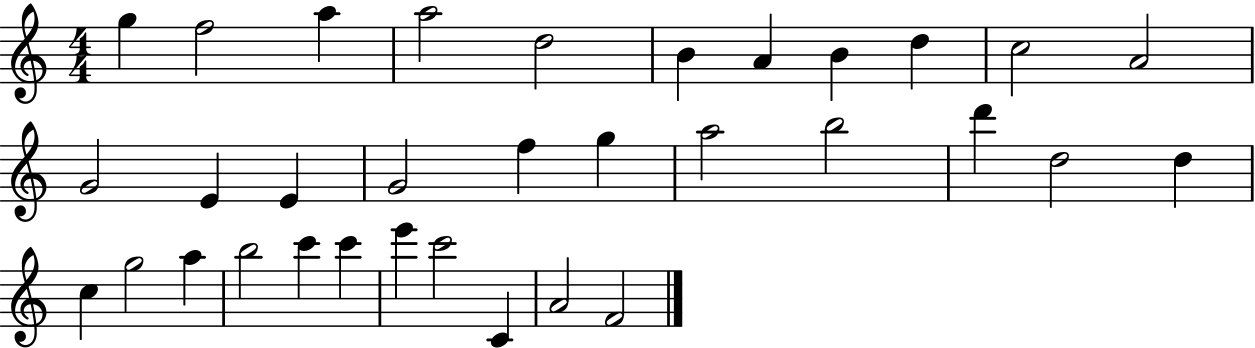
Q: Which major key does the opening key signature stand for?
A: C major